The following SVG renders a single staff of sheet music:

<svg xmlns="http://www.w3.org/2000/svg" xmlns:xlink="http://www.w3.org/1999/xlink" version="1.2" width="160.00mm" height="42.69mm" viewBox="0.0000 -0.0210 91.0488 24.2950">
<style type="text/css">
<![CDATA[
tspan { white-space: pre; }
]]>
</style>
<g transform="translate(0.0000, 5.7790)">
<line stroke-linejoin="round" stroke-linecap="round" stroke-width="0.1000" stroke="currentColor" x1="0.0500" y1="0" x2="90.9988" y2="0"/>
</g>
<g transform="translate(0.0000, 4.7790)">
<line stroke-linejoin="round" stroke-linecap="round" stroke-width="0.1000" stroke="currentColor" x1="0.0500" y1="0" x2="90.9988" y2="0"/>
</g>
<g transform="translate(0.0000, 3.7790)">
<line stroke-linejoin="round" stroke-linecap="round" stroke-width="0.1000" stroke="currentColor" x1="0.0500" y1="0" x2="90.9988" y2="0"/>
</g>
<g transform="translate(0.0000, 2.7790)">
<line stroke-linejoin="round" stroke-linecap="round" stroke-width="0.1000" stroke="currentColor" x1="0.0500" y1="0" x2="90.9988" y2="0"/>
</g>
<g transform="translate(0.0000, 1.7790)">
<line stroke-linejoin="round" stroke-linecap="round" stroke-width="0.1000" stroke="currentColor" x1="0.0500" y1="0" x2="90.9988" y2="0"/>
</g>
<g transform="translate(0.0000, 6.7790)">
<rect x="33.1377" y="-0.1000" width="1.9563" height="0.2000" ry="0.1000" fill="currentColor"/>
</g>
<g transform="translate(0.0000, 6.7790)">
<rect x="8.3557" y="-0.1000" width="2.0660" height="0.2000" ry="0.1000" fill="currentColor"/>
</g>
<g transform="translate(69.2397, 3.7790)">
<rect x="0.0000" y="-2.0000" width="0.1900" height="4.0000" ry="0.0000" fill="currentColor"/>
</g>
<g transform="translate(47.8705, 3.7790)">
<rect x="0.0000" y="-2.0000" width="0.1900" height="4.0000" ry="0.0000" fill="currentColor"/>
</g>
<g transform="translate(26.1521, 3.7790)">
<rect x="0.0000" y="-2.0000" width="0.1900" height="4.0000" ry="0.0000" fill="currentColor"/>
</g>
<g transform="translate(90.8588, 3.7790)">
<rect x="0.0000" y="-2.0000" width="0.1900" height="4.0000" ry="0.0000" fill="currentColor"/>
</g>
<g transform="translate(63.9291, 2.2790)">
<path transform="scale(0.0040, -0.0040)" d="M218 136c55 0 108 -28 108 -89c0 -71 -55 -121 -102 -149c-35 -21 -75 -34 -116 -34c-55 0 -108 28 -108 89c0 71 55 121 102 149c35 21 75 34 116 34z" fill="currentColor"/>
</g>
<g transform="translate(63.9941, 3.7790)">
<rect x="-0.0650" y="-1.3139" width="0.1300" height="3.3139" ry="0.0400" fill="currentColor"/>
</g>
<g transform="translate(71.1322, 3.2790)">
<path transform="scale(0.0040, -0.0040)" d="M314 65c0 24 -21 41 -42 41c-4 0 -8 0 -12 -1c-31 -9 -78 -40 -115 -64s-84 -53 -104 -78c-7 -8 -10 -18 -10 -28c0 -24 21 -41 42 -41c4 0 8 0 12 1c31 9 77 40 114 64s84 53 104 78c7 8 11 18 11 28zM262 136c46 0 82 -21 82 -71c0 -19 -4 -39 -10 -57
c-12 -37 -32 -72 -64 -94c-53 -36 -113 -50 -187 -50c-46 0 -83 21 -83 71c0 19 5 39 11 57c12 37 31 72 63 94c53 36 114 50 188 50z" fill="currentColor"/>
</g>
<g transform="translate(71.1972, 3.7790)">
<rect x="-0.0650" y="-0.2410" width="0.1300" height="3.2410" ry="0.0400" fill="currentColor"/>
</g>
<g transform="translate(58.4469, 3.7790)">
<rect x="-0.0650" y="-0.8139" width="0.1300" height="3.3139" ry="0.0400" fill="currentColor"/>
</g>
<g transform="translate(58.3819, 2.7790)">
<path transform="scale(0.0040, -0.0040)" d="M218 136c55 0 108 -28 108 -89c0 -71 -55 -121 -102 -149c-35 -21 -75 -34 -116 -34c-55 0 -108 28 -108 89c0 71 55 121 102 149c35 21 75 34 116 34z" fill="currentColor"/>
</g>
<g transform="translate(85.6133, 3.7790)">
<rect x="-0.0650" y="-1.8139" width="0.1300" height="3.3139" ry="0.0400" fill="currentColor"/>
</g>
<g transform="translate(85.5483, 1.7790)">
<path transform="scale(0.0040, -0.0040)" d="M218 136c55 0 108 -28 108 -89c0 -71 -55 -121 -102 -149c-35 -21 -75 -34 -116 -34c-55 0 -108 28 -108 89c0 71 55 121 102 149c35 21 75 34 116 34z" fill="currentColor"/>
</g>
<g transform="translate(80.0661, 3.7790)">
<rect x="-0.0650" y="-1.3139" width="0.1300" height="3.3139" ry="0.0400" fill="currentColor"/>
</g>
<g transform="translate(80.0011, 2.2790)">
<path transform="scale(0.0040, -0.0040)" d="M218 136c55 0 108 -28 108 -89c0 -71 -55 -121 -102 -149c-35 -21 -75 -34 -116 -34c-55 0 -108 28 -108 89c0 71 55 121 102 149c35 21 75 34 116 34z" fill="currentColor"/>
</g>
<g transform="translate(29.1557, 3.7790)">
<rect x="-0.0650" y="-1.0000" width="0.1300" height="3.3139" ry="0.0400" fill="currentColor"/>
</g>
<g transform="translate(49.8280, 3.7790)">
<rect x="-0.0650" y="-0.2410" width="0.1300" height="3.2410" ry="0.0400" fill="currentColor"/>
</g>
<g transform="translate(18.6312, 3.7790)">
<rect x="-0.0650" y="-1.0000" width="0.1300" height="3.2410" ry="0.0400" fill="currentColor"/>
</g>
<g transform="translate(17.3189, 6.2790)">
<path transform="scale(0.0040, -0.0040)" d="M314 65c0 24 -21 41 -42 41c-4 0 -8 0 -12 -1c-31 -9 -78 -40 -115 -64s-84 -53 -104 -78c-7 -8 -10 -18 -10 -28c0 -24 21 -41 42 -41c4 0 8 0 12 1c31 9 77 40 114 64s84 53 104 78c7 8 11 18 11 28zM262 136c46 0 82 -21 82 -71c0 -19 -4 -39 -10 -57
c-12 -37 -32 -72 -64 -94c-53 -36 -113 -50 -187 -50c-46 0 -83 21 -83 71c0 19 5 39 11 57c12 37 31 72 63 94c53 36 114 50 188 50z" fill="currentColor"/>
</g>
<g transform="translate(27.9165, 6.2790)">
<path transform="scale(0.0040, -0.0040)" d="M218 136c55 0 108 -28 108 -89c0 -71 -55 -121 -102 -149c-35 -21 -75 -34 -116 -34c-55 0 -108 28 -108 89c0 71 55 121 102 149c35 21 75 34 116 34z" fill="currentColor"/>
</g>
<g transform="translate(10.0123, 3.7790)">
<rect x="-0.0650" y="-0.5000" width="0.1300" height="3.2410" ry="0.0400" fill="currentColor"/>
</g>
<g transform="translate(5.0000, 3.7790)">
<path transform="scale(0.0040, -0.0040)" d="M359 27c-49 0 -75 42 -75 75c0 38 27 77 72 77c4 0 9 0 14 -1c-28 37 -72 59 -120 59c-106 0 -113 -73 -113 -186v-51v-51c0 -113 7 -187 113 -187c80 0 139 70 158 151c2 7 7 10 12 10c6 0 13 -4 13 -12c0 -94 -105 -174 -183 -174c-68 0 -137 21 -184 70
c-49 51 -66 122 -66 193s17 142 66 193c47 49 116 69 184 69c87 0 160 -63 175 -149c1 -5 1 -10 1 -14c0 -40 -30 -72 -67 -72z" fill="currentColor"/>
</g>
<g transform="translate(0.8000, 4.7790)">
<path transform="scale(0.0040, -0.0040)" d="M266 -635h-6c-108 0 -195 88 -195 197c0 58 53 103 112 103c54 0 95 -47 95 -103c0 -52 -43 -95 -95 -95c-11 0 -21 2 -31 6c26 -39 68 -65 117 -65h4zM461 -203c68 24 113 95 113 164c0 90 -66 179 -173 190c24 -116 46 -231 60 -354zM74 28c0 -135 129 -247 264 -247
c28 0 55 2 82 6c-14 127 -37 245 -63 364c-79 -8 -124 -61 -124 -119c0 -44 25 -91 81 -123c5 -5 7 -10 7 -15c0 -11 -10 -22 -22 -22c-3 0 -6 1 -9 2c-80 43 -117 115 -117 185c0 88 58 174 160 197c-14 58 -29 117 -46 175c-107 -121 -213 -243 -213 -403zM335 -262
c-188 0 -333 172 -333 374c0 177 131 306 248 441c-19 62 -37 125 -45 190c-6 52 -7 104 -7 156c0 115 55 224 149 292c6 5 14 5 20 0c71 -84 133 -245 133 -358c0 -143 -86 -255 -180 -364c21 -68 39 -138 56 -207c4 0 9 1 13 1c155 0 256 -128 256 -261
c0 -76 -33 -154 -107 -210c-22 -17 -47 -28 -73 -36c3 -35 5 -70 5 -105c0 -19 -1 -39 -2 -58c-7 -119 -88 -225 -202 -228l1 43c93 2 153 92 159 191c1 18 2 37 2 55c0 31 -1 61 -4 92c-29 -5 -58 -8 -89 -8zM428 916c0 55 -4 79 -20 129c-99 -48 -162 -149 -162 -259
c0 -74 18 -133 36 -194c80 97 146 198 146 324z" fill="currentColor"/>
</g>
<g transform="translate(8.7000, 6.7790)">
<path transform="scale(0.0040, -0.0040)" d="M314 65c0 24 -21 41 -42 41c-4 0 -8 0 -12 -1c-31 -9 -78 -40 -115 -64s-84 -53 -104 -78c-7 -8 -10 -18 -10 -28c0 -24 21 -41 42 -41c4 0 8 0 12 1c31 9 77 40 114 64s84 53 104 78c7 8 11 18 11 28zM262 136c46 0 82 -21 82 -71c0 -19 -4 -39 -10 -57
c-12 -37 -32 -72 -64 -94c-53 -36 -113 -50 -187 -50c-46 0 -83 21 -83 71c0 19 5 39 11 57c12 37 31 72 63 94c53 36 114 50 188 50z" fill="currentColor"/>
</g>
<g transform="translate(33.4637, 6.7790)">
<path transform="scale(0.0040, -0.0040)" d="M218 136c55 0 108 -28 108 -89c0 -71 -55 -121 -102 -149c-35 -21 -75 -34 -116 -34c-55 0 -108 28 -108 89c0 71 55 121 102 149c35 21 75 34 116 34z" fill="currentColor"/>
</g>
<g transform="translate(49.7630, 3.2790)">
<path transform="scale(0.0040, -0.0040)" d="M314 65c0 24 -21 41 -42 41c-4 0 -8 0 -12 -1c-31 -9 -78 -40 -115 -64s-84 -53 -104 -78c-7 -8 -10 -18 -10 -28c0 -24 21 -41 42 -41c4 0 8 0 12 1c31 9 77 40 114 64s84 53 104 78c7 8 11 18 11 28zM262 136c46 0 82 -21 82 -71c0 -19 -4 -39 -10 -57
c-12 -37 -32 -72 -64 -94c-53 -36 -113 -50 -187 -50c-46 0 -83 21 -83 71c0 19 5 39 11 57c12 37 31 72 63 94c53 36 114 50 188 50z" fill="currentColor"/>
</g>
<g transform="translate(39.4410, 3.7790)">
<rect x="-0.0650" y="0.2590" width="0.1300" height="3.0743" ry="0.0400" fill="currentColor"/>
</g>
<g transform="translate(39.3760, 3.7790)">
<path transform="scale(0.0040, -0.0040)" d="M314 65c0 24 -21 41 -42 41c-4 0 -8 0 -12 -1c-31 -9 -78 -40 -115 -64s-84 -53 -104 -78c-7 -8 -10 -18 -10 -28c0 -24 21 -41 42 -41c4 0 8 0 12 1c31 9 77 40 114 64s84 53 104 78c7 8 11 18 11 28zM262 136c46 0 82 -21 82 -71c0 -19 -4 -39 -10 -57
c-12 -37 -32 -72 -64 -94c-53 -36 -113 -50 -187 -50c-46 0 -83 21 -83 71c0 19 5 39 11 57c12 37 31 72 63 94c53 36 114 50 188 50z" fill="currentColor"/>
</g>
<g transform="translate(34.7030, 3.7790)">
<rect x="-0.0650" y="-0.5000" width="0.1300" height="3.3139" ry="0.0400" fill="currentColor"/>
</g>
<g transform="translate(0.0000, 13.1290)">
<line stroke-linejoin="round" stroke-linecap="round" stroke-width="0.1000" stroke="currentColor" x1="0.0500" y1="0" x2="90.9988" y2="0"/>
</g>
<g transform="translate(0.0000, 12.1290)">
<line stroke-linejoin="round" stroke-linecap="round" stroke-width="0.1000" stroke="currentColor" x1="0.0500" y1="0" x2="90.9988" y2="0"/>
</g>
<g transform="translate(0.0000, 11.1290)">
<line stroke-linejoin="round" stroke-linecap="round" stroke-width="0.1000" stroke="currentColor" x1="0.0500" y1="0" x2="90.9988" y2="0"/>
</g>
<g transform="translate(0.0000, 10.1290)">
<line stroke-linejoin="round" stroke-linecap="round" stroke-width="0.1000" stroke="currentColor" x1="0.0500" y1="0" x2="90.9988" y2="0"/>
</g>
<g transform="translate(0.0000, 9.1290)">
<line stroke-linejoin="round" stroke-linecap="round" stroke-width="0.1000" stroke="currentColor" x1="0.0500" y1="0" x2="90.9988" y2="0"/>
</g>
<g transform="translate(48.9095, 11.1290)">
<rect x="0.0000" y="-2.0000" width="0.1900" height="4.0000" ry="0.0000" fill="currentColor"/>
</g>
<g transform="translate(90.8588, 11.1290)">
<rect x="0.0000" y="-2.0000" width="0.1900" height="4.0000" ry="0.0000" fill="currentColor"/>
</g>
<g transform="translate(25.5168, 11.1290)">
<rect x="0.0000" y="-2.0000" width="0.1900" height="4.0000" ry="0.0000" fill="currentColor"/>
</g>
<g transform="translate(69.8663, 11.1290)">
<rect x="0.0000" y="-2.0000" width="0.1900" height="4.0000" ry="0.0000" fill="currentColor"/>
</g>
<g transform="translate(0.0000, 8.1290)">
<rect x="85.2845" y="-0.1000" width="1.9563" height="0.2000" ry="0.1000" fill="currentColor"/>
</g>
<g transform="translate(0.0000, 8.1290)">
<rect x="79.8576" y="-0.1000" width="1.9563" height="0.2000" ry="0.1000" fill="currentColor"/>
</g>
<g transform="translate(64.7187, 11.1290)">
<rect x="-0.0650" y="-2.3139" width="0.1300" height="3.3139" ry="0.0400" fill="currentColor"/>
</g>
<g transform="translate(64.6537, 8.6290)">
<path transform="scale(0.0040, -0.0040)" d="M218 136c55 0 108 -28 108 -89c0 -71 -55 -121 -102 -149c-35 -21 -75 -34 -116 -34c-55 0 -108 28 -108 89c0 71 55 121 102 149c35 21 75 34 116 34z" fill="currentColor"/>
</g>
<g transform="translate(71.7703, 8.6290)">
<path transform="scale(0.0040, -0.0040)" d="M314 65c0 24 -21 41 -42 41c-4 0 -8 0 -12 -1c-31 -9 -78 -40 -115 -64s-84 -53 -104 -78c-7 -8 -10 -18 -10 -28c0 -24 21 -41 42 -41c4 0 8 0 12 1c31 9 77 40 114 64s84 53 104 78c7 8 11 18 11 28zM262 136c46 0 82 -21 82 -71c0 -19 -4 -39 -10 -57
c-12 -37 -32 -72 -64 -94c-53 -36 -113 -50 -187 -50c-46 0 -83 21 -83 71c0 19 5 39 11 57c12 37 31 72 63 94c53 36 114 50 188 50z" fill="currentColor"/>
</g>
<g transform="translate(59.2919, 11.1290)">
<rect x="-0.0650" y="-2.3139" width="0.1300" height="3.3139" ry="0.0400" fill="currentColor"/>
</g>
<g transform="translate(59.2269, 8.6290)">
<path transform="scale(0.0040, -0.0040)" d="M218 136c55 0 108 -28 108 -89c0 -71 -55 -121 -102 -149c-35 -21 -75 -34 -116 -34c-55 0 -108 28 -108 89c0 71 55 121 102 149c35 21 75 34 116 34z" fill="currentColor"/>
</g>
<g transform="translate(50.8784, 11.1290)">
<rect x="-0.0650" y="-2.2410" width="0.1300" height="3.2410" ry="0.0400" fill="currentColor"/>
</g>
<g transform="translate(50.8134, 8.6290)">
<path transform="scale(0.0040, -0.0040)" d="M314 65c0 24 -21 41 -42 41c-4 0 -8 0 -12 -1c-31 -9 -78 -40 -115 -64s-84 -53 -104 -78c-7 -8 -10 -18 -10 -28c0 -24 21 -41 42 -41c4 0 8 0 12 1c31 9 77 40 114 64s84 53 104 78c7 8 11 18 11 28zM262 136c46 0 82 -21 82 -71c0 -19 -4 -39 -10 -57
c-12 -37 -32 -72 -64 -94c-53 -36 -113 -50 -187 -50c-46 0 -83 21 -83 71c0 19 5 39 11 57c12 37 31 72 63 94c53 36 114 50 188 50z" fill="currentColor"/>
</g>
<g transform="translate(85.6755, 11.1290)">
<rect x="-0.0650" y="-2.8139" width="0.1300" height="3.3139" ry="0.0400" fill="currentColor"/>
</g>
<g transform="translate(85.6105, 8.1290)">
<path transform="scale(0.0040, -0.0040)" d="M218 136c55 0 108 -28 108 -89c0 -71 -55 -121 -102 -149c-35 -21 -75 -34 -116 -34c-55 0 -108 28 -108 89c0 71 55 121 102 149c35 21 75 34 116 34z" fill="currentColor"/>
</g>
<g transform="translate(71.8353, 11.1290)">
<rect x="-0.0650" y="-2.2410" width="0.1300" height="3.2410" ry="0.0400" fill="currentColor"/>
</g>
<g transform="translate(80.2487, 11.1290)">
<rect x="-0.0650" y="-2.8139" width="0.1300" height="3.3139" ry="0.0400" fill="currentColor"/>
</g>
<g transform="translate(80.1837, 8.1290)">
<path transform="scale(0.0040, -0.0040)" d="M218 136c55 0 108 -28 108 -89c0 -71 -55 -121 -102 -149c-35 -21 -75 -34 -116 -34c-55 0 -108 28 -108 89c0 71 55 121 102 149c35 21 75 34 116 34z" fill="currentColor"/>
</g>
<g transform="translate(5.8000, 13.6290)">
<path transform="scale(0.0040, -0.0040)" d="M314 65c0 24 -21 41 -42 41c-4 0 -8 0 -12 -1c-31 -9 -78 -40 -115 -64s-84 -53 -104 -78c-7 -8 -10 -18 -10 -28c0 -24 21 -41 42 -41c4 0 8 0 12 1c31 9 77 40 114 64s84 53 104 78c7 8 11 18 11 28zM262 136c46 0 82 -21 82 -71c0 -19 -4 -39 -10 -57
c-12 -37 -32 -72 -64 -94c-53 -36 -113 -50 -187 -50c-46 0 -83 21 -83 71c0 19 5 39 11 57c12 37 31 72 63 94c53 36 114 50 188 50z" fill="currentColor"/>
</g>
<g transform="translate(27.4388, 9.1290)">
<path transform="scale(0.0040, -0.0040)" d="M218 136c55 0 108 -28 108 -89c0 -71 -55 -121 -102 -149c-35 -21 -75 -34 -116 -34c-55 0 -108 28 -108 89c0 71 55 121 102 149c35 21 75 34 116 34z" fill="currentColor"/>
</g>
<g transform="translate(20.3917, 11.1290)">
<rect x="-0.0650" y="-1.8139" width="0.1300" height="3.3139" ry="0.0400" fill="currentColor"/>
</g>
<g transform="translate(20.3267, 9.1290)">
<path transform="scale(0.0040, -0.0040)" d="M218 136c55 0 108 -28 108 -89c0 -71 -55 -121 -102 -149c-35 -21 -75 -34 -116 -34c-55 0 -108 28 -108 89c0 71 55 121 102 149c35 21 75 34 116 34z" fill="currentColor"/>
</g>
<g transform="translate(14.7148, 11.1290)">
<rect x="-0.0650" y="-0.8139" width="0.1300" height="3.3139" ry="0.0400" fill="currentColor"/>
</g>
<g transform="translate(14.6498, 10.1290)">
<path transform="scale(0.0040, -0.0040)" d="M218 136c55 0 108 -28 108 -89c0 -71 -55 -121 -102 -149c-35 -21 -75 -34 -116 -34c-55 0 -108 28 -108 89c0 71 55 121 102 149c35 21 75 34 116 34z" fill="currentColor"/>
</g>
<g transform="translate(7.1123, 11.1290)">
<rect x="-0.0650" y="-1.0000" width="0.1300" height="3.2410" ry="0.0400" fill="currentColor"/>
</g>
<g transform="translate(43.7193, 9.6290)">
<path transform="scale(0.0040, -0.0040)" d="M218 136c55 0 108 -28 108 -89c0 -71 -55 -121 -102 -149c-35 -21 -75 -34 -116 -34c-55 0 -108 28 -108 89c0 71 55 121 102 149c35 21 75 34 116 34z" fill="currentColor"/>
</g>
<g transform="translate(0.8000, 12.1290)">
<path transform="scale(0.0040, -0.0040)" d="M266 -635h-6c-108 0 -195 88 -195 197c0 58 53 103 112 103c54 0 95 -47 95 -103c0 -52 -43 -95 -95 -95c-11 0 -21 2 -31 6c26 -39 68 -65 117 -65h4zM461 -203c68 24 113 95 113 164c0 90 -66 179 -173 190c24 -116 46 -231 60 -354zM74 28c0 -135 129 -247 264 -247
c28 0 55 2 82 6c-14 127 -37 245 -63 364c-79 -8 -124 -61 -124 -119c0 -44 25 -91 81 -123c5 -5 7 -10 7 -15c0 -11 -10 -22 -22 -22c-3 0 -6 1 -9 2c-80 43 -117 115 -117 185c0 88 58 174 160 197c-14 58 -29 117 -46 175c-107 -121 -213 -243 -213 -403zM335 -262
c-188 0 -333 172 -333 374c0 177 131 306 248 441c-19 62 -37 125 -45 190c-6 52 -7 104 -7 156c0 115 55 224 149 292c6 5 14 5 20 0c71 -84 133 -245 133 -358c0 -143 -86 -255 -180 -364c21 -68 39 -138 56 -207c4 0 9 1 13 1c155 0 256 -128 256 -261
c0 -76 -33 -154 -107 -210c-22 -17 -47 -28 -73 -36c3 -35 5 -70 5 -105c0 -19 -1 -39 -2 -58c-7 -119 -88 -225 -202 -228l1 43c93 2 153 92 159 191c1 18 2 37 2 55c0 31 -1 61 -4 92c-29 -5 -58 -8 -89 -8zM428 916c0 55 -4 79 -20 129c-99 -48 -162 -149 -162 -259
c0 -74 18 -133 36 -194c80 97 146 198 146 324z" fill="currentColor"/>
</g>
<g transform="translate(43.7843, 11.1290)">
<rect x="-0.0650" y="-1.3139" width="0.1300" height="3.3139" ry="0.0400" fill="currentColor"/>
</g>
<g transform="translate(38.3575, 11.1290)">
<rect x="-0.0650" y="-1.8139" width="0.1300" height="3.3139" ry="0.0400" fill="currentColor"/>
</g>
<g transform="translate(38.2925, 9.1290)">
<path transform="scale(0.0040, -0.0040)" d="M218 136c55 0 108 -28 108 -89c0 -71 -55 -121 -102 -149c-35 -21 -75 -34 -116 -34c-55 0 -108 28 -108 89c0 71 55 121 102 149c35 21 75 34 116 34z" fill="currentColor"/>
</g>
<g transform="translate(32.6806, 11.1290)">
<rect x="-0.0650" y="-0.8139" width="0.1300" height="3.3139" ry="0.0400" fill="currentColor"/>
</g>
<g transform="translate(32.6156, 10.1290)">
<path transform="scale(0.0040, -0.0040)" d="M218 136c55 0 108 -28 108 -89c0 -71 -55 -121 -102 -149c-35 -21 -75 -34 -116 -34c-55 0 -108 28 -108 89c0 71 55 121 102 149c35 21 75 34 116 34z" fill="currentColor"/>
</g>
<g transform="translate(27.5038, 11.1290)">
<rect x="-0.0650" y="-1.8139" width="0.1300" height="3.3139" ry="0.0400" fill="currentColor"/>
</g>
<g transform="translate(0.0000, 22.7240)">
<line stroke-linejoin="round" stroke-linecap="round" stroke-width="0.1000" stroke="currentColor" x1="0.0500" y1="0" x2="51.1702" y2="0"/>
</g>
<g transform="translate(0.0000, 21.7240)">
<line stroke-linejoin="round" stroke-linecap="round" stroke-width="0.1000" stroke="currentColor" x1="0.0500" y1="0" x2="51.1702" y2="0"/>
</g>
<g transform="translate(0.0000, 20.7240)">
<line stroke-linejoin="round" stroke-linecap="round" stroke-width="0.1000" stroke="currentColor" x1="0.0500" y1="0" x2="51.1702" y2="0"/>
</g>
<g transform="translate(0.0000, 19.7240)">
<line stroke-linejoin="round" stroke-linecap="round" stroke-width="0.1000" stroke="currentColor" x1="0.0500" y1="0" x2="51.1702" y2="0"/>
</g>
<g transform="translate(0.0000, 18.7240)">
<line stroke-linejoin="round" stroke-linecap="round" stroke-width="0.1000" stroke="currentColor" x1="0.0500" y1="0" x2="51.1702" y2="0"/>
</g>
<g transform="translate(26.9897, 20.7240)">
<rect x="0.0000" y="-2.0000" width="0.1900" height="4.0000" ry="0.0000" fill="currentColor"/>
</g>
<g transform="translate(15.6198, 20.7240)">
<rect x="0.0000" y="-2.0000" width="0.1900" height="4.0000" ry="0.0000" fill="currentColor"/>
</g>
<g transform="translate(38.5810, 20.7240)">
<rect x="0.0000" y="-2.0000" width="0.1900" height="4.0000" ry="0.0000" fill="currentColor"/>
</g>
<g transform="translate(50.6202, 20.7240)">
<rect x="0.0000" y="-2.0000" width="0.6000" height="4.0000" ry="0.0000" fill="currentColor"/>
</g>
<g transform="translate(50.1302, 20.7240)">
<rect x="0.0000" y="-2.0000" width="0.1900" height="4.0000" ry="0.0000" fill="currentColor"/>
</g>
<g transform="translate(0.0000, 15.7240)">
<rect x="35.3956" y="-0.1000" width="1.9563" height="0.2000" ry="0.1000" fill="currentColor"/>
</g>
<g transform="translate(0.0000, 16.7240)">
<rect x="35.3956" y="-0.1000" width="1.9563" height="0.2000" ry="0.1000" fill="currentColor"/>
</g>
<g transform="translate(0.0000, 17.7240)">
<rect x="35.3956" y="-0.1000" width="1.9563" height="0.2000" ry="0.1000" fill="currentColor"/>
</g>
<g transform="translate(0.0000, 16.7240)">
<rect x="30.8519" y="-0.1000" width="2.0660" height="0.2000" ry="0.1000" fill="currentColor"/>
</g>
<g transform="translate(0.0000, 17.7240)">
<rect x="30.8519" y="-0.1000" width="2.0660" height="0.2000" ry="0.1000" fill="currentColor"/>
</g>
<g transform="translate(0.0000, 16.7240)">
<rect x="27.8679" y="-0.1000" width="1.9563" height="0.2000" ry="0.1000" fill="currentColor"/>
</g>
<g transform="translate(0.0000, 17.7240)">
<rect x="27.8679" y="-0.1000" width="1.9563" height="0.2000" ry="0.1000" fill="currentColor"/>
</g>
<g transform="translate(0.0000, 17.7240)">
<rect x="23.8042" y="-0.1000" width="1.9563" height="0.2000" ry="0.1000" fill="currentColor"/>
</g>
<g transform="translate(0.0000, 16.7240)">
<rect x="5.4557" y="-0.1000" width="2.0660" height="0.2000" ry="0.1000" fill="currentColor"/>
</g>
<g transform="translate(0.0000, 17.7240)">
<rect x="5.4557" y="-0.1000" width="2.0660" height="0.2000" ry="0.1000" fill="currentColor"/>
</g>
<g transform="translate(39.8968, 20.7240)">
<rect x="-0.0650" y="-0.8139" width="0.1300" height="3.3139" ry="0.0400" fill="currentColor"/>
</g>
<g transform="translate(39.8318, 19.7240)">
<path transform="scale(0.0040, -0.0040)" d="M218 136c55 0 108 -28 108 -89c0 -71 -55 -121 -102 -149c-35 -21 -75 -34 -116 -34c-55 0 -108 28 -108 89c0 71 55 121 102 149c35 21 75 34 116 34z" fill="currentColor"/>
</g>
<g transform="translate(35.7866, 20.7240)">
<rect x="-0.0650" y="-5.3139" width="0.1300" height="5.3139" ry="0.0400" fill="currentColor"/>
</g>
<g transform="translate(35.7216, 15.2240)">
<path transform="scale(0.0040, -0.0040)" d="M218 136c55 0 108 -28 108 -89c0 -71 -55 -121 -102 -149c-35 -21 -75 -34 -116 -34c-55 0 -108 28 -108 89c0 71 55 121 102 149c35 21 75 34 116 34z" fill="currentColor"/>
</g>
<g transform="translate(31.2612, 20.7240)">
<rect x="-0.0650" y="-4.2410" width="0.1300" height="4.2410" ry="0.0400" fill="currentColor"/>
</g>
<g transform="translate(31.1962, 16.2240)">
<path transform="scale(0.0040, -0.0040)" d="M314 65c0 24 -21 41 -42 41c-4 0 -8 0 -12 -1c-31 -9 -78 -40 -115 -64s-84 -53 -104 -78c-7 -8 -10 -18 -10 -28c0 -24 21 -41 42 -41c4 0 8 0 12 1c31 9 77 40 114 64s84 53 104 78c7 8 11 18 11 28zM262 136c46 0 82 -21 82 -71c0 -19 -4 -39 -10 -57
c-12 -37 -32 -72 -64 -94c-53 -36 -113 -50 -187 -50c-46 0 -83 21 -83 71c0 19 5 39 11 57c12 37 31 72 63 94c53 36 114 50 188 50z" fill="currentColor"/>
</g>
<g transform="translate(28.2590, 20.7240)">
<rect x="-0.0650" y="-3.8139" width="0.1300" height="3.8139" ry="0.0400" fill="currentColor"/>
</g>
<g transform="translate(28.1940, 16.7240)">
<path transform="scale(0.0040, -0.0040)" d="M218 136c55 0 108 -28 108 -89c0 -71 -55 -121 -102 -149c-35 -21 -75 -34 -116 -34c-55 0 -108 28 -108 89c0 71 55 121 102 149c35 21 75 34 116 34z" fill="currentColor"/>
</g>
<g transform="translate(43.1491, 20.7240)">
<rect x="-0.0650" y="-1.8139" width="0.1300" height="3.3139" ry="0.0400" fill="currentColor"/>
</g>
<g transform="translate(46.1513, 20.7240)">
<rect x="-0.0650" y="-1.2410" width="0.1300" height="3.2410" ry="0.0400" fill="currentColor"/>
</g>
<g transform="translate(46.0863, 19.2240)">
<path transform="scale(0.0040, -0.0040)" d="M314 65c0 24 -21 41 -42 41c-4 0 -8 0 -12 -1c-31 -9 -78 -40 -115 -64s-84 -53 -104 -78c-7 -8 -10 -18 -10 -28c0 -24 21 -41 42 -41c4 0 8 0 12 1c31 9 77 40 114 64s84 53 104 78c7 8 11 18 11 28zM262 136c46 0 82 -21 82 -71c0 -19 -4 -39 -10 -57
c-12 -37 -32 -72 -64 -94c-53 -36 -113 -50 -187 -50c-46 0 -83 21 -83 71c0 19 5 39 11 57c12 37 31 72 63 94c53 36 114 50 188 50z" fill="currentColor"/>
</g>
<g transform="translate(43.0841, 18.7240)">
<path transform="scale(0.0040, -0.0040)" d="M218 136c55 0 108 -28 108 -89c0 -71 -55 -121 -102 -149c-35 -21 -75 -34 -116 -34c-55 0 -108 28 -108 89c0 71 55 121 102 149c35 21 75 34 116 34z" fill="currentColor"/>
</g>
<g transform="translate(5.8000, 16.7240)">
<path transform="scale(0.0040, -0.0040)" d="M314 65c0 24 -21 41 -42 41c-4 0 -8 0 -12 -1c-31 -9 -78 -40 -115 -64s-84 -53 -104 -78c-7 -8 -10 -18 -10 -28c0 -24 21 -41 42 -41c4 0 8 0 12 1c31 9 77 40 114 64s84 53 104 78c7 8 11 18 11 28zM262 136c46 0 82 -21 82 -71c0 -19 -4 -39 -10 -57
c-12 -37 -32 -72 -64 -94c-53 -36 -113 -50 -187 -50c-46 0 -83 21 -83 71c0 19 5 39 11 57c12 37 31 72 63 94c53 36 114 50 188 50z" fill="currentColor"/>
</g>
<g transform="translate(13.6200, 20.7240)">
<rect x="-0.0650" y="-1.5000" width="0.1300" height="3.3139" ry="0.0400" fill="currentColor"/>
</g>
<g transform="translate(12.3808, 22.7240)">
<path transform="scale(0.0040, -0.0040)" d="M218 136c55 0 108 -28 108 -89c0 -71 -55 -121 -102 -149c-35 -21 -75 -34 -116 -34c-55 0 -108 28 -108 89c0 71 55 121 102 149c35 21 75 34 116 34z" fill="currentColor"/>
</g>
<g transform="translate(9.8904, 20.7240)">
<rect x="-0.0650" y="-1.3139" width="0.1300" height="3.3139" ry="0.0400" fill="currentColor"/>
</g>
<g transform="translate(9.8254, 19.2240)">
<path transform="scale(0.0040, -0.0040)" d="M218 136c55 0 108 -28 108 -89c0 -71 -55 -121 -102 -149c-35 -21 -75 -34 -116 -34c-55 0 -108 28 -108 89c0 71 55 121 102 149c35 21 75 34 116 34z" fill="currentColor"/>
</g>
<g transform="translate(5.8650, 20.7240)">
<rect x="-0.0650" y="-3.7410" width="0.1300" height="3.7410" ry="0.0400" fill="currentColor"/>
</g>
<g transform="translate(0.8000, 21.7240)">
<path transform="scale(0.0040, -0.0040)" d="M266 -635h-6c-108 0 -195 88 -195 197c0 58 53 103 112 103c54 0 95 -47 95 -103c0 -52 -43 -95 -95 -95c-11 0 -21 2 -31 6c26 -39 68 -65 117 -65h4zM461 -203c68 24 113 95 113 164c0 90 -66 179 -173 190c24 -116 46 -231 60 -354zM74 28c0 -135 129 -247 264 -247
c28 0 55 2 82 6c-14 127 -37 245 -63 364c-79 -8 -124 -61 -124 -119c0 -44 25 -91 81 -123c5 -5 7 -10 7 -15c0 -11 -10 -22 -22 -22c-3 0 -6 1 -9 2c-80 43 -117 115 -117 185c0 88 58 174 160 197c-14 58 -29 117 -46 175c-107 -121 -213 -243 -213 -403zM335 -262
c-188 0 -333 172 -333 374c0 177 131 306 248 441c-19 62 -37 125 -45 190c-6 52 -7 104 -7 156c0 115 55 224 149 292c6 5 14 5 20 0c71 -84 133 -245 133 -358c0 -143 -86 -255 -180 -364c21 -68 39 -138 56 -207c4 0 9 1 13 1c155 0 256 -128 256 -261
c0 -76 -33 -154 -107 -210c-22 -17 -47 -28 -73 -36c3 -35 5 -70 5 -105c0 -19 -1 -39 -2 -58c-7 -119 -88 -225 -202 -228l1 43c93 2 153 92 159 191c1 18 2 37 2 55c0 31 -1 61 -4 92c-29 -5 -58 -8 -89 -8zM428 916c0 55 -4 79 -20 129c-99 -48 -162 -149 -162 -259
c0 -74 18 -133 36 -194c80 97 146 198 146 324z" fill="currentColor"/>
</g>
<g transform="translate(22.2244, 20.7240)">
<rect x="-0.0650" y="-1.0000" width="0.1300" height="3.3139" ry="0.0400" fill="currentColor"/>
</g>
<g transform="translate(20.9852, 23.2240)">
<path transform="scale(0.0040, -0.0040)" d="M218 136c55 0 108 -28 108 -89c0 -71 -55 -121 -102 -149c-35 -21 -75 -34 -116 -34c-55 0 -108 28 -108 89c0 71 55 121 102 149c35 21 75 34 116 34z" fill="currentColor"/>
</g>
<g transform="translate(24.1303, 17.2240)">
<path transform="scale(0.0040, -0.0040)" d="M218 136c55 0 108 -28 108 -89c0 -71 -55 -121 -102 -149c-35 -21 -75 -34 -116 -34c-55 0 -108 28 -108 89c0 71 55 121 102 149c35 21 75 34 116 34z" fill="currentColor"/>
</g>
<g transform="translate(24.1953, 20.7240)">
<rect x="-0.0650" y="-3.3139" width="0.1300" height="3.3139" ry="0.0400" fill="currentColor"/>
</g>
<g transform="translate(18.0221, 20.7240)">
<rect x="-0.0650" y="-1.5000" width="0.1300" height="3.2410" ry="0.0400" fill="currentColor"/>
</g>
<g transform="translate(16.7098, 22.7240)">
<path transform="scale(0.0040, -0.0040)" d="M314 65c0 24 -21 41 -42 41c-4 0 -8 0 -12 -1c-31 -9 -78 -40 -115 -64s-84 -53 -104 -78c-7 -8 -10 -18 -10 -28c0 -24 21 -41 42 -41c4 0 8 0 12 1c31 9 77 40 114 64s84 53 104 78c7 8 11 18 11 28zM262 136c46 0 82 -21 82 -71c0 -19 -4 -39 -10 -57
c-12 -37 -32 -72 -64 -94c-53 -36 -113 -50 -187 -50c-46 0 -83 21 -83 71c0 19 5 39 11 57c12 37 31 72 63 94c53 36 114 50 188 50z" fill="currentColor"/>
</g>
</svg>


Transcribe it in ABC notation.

X:1
T:
M:C
L:1/8
K:C
C4 D4 | D2 C2 B4 | c4 d2 e2 | c4 e2 f2 |
D4 d2 f2 | f2 d2 f2 e2 | g4 g2 g2 | g4 a2 a2 |
c'4 e2 E2 | E4 D2 b2 | c'2 d'4 f'2 | d2 f2 e4 |]